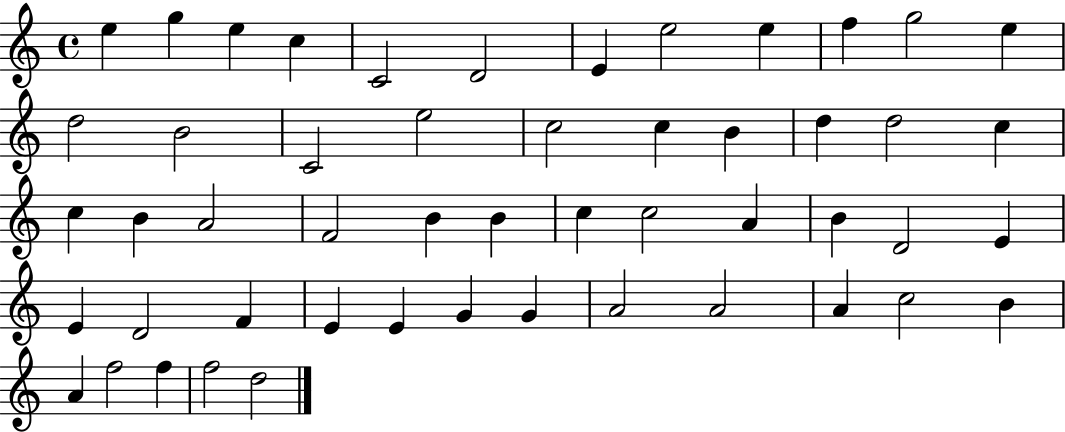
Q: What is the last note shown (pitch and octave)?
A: D5